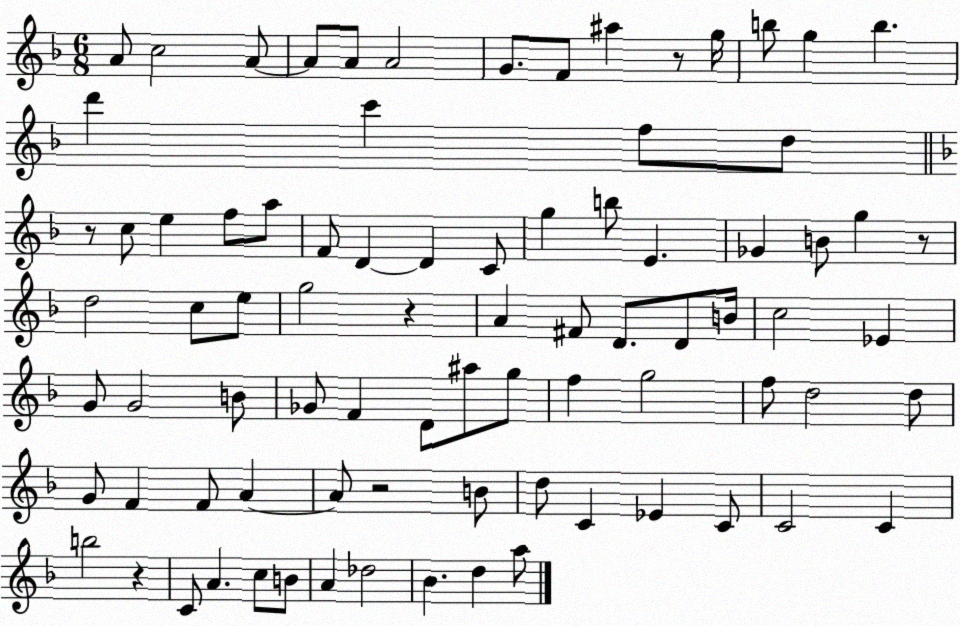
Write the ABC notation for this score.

X:1
T:
M:6/8
L:1/8
K:F
A c4 A- | A A A4 | G3/2 F ^a2 z g/2 | =b g2 =b3 |
d'2 c'2 f d ||
K:F
z c e2 f a | F D2- D2 C | g2 =b E3 | _G2 =B =g2 z |
d4 c e | g4 z2 | A2 ^F D3/2 D =B/2 | c4 _E2 |
G G4 =B | _G F2 D ^a =g | f2 g4 | f d4 d |
G F2 F A2- | A z4 =B | d C2 _E2 C | C4 C2 |
=b4 z2 | C A3 c =B | A2 _d4 | B3 d2 a |]